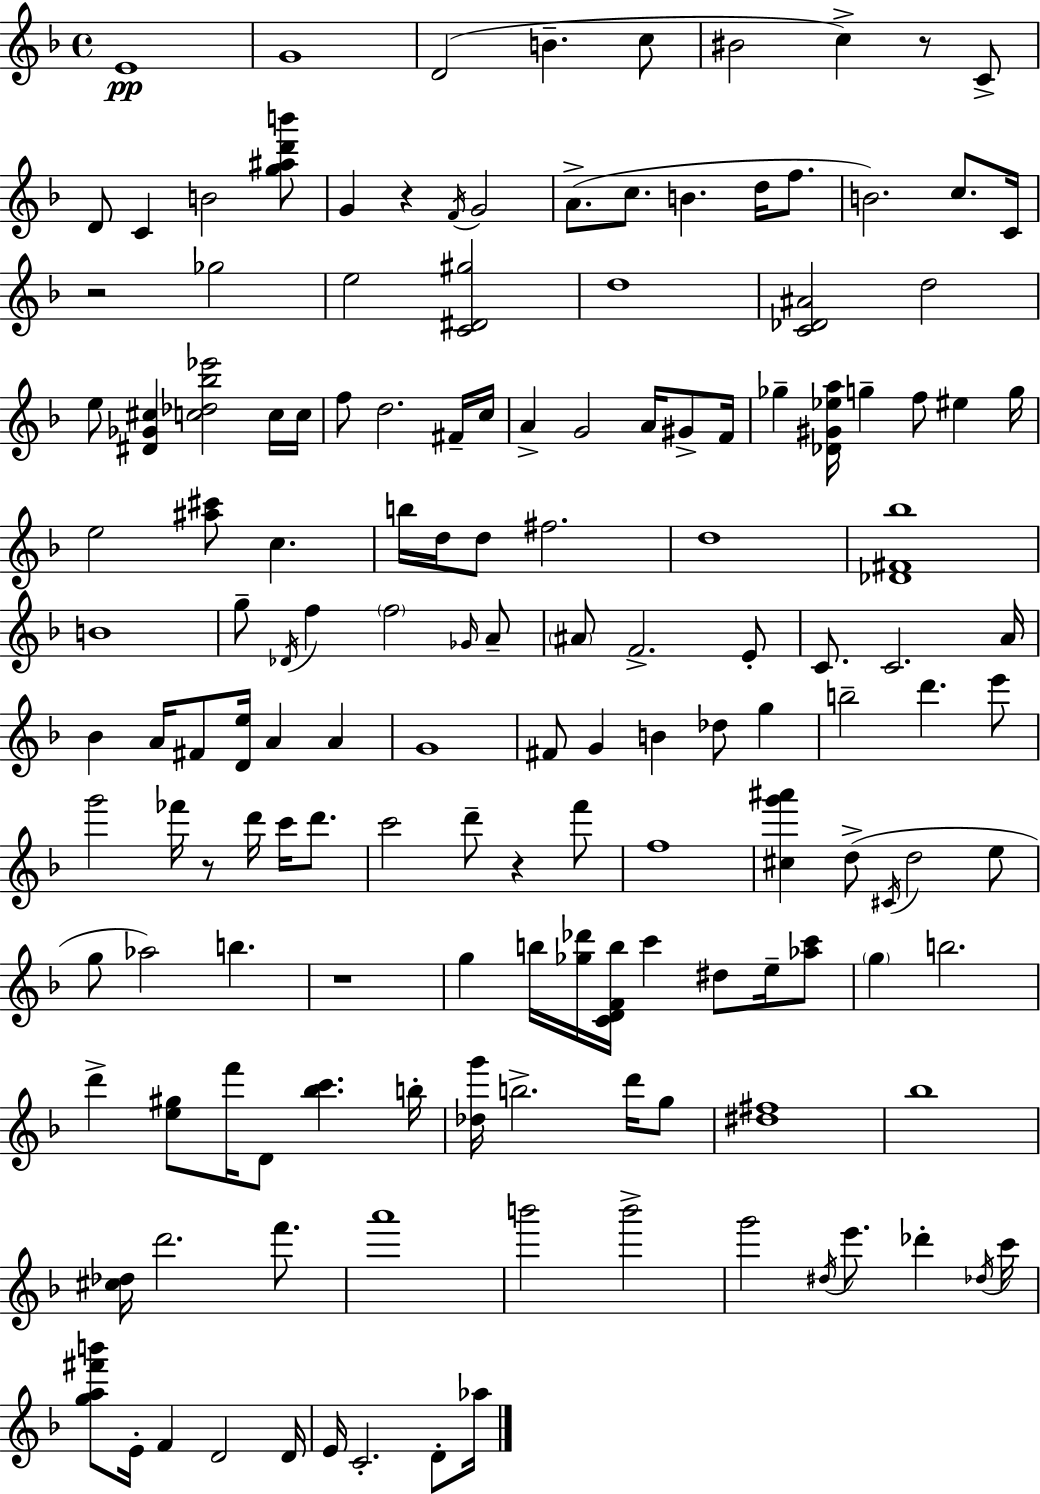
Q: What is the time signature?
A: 4/4